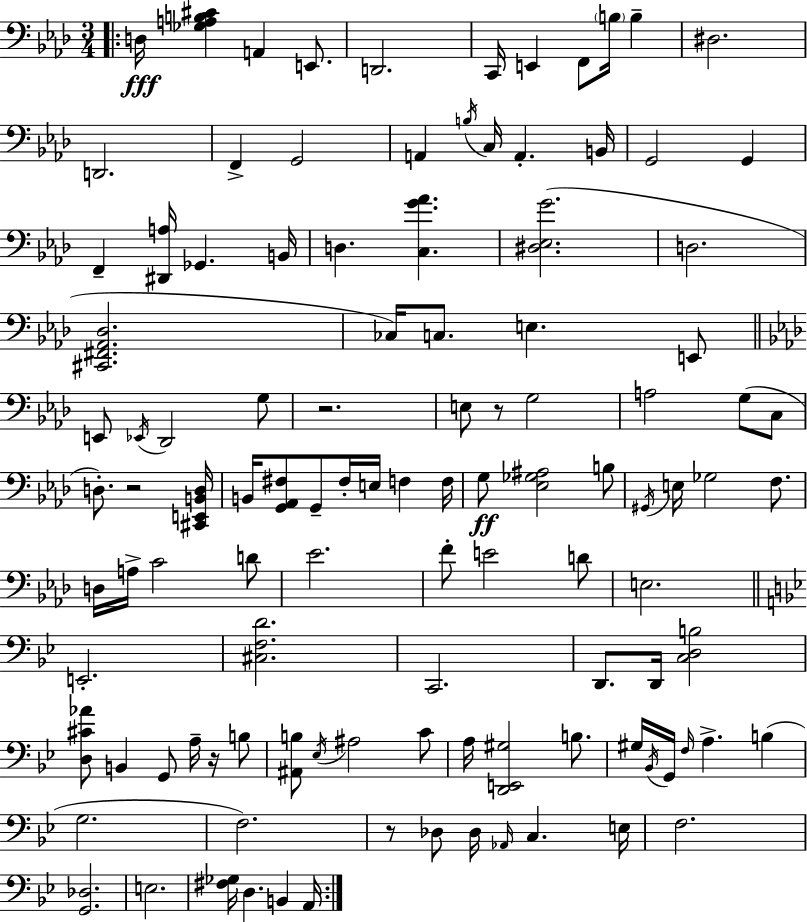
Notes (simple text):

D3/s [Gb3,A3,B3,C#4]/q A2/q E2/e. D2/h. C2/s E2/q F2/e B3/s B3/q D#3/h. D2/h. F2/q G2/h A2/q {B3/s} C3/s A2/q. B2/s G2/h G2/q F2/q [D#2,A3]/s Gb2/q. B2/s D3/q. [C3,G4,Ab4]/q. [D#3,Eb3,G4]/h. D3/h. [C#2,F#2,Ab2,Db3]/h. Cb3/s C3/e. E3/q. E2/e E2/e {Eb2/s} Db2/h G3/e R/h. E3/e R/e G3/h A3/h G3/e C3/e D3/e. R/h [C#2,E2,B2,D3]/s B2/s [G2,Ab2,F#3]/e G2/e F#3/s E3/s F3/q F3/s G3/e [Eb3,Gb3,A#3]/h B3/e {G#2/s} E3/s Gb3/h F3/e. D3/s A3/s C4/h D4/e Eb4/h. F4/e E4/h D4/e E3/h. E2/h. [C#3,F3,D4]/h. C2/h. D2/e. D2/s [C3,D3,B3]/h [D3,C#4,Ab4]/e B2/q G2/e A3/s R/s B3/e [A#2,B3]/e {Eb3/s} A#3/h C4/e A3/s [D2,E2,G#3]/h B3/e. G#3/s {Bb2/s} G2/s {F3/s} A3/q. B3/q G3/h. F3/h. R/e Db3/e Db3/s {Ab2/s} C3/q. E3/s F3/h. [G2,Db3]/h. E3/h. [F#3,Gb3]/s D3/q. B2/q A2/s